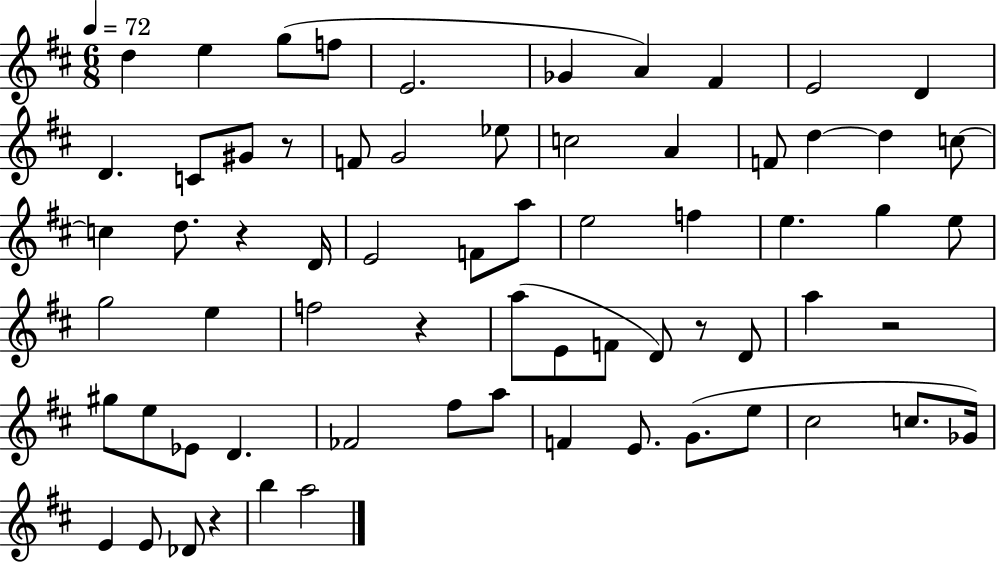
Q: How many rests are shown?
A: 6